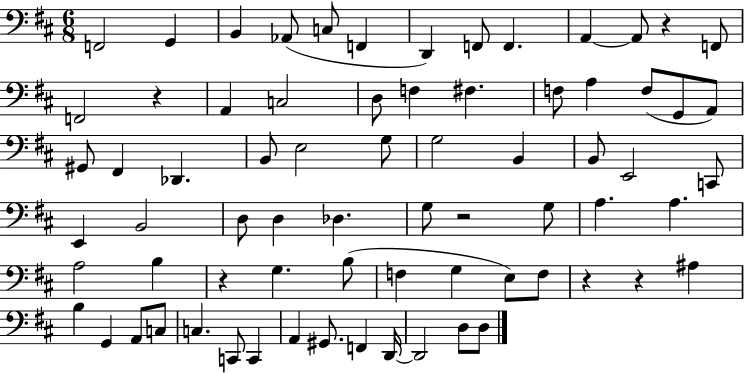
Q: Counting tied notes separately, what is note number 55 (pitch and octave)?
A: A2